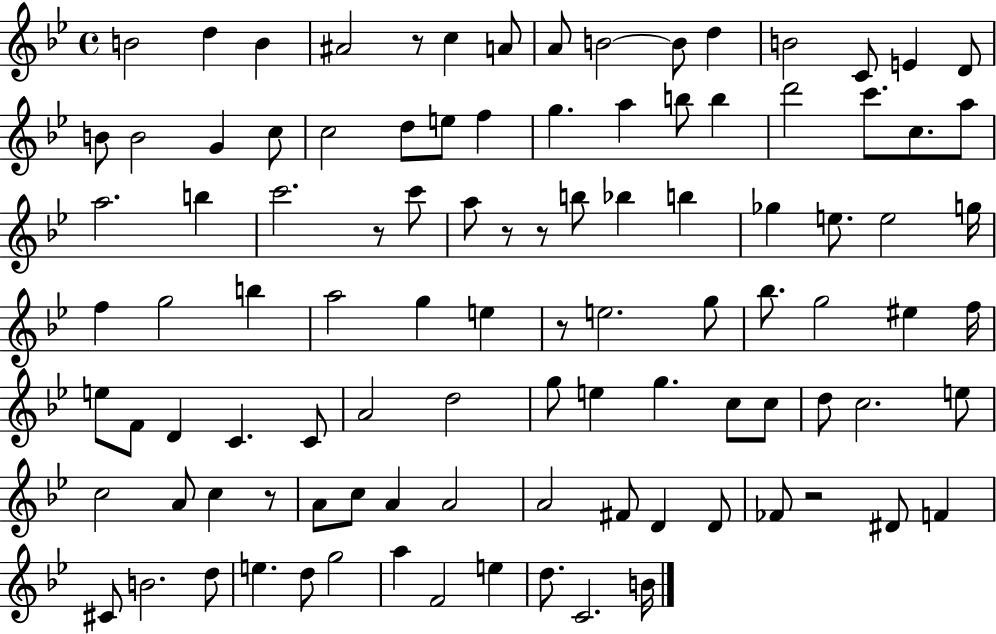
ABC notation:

X:1
T:
M:C
L:1/8
K:Bb
=B4 d2 =B2 | ^A4 z c2 =A | A =B4- =B d2 | =B4 C =E2 D |
=B =B4 G2 c | c4 d =e f2 | g3 a2 =b =b2 | d'4 c'3/2 c3/2 a |
a6 =b2 | c'6 z c' | a z z =b _b2 =b2 | _g2 =e3/2 =e4 =g/2 |
f2 g4 =b2 | a4 g2 =e2 | z =e6 g | b3/2 g4 ^e2 f/2 |
=e F D2 C3 C | A4 d4 | g =e2 g3 c c | d c6 =e |
c4 A c2 z | A c A2 A4 | A4 ^F D2 D | _F z4 ^D =F2 |
^C =B6 d | =e3 d g4 | a2 F4 =e2 | d3/2 C6 =B/2 |]